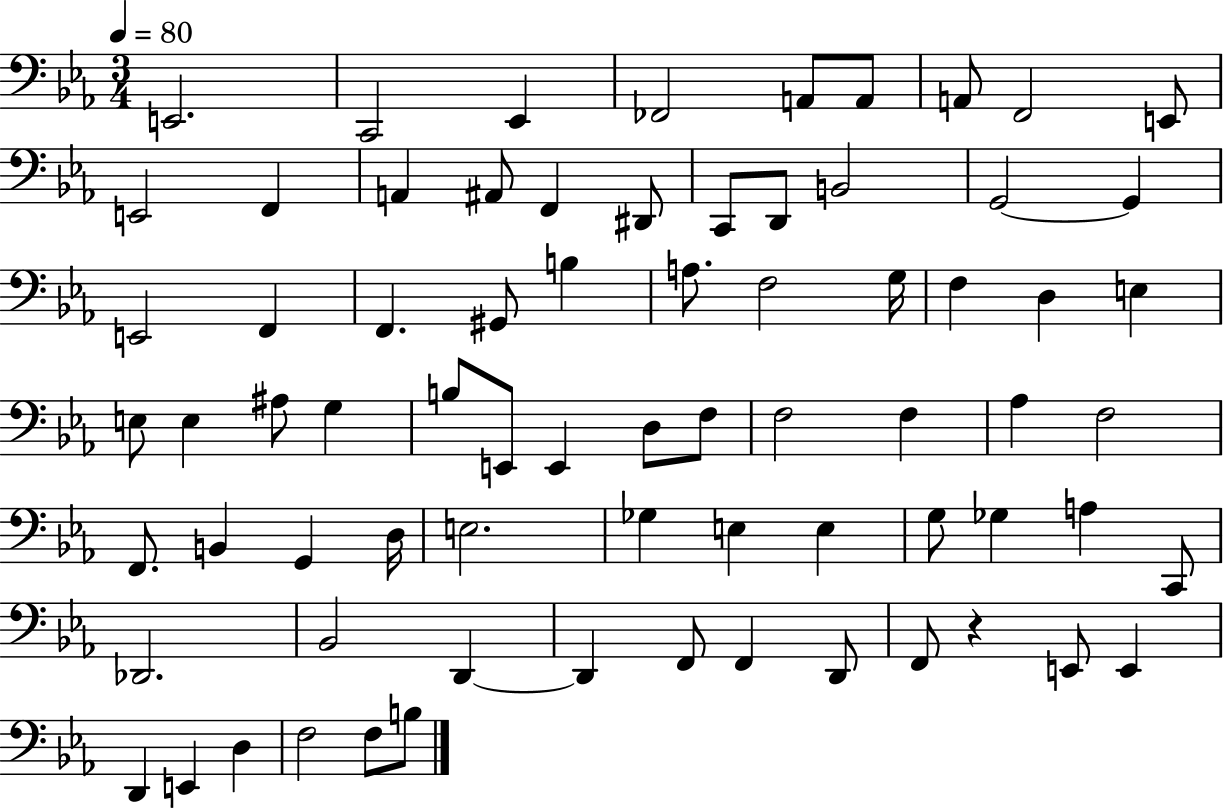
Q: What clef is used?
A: bass